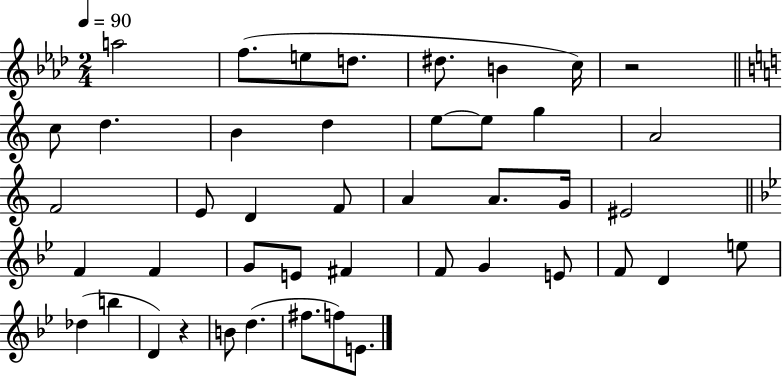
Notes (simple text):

A5/h F5/e. E5/e D5/e. D#5/e. B4/q C5/s R/h C5/e D5/q. B4/q D5/q E5/e E5/e G5/q A4/h F4/h E4/e D4/q F4/e A4/q A4/e. G4/s E#4/h F4/q F4/q G4/e E4/e F#4/q F4/e G4/q E4/e F4/e D4/q E5/e Db5/q B5/q D4/q R/q B4/e D5/q. F#5/e. F5/e E4/e.